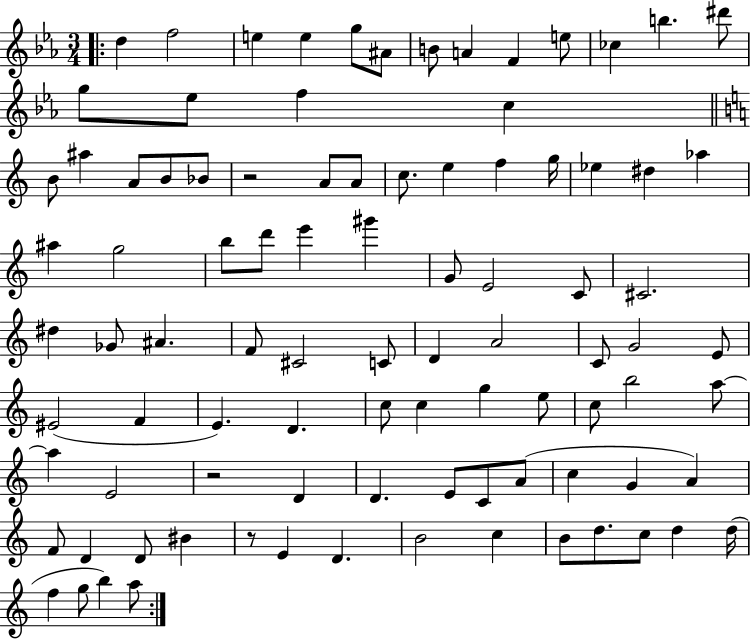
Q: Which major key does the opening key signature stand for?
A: Eb major